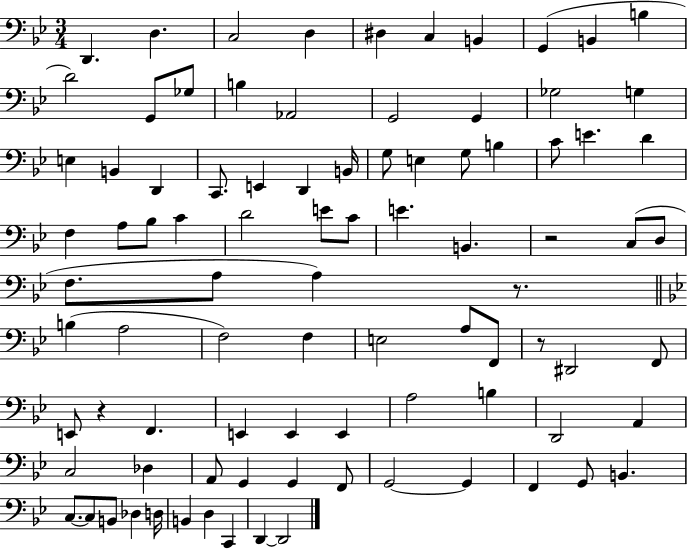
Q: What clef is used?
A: bass